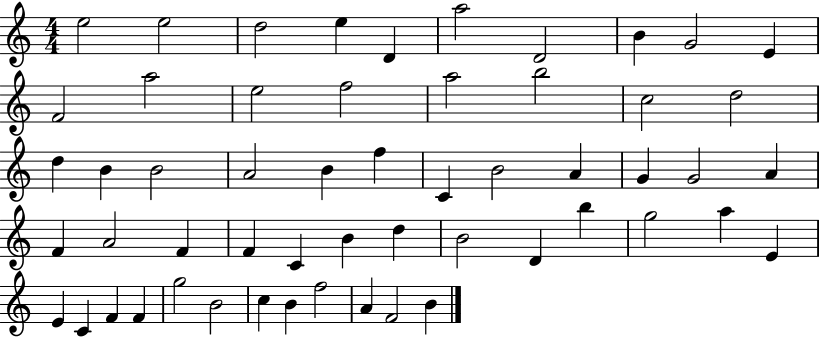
E5/h E5/h D5/h E5/q D4/q A5/h D4/h B4/q G4/h E4/q F4/h A5/h E5/h F5/h A5/h B5/h C5/h D5/h D5/q B4/q B4/h A4/h B4/q F5/q C4/q B4/h A4/q G4/q G4/h A4/q F4/q A4/h F4/q F4/q C4/q B4/q D5/q B4/h D4/q B5/q G5/h A5/q E4/q E4/q C4/q F4/q F4/q G5/h B4/h C5/q B4/q F5/h A4/q F4/h B4/q